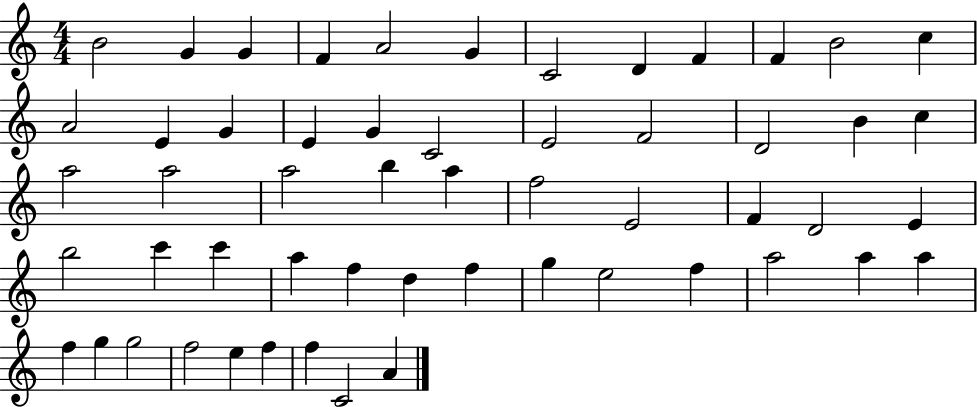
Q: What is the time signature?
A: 4/4